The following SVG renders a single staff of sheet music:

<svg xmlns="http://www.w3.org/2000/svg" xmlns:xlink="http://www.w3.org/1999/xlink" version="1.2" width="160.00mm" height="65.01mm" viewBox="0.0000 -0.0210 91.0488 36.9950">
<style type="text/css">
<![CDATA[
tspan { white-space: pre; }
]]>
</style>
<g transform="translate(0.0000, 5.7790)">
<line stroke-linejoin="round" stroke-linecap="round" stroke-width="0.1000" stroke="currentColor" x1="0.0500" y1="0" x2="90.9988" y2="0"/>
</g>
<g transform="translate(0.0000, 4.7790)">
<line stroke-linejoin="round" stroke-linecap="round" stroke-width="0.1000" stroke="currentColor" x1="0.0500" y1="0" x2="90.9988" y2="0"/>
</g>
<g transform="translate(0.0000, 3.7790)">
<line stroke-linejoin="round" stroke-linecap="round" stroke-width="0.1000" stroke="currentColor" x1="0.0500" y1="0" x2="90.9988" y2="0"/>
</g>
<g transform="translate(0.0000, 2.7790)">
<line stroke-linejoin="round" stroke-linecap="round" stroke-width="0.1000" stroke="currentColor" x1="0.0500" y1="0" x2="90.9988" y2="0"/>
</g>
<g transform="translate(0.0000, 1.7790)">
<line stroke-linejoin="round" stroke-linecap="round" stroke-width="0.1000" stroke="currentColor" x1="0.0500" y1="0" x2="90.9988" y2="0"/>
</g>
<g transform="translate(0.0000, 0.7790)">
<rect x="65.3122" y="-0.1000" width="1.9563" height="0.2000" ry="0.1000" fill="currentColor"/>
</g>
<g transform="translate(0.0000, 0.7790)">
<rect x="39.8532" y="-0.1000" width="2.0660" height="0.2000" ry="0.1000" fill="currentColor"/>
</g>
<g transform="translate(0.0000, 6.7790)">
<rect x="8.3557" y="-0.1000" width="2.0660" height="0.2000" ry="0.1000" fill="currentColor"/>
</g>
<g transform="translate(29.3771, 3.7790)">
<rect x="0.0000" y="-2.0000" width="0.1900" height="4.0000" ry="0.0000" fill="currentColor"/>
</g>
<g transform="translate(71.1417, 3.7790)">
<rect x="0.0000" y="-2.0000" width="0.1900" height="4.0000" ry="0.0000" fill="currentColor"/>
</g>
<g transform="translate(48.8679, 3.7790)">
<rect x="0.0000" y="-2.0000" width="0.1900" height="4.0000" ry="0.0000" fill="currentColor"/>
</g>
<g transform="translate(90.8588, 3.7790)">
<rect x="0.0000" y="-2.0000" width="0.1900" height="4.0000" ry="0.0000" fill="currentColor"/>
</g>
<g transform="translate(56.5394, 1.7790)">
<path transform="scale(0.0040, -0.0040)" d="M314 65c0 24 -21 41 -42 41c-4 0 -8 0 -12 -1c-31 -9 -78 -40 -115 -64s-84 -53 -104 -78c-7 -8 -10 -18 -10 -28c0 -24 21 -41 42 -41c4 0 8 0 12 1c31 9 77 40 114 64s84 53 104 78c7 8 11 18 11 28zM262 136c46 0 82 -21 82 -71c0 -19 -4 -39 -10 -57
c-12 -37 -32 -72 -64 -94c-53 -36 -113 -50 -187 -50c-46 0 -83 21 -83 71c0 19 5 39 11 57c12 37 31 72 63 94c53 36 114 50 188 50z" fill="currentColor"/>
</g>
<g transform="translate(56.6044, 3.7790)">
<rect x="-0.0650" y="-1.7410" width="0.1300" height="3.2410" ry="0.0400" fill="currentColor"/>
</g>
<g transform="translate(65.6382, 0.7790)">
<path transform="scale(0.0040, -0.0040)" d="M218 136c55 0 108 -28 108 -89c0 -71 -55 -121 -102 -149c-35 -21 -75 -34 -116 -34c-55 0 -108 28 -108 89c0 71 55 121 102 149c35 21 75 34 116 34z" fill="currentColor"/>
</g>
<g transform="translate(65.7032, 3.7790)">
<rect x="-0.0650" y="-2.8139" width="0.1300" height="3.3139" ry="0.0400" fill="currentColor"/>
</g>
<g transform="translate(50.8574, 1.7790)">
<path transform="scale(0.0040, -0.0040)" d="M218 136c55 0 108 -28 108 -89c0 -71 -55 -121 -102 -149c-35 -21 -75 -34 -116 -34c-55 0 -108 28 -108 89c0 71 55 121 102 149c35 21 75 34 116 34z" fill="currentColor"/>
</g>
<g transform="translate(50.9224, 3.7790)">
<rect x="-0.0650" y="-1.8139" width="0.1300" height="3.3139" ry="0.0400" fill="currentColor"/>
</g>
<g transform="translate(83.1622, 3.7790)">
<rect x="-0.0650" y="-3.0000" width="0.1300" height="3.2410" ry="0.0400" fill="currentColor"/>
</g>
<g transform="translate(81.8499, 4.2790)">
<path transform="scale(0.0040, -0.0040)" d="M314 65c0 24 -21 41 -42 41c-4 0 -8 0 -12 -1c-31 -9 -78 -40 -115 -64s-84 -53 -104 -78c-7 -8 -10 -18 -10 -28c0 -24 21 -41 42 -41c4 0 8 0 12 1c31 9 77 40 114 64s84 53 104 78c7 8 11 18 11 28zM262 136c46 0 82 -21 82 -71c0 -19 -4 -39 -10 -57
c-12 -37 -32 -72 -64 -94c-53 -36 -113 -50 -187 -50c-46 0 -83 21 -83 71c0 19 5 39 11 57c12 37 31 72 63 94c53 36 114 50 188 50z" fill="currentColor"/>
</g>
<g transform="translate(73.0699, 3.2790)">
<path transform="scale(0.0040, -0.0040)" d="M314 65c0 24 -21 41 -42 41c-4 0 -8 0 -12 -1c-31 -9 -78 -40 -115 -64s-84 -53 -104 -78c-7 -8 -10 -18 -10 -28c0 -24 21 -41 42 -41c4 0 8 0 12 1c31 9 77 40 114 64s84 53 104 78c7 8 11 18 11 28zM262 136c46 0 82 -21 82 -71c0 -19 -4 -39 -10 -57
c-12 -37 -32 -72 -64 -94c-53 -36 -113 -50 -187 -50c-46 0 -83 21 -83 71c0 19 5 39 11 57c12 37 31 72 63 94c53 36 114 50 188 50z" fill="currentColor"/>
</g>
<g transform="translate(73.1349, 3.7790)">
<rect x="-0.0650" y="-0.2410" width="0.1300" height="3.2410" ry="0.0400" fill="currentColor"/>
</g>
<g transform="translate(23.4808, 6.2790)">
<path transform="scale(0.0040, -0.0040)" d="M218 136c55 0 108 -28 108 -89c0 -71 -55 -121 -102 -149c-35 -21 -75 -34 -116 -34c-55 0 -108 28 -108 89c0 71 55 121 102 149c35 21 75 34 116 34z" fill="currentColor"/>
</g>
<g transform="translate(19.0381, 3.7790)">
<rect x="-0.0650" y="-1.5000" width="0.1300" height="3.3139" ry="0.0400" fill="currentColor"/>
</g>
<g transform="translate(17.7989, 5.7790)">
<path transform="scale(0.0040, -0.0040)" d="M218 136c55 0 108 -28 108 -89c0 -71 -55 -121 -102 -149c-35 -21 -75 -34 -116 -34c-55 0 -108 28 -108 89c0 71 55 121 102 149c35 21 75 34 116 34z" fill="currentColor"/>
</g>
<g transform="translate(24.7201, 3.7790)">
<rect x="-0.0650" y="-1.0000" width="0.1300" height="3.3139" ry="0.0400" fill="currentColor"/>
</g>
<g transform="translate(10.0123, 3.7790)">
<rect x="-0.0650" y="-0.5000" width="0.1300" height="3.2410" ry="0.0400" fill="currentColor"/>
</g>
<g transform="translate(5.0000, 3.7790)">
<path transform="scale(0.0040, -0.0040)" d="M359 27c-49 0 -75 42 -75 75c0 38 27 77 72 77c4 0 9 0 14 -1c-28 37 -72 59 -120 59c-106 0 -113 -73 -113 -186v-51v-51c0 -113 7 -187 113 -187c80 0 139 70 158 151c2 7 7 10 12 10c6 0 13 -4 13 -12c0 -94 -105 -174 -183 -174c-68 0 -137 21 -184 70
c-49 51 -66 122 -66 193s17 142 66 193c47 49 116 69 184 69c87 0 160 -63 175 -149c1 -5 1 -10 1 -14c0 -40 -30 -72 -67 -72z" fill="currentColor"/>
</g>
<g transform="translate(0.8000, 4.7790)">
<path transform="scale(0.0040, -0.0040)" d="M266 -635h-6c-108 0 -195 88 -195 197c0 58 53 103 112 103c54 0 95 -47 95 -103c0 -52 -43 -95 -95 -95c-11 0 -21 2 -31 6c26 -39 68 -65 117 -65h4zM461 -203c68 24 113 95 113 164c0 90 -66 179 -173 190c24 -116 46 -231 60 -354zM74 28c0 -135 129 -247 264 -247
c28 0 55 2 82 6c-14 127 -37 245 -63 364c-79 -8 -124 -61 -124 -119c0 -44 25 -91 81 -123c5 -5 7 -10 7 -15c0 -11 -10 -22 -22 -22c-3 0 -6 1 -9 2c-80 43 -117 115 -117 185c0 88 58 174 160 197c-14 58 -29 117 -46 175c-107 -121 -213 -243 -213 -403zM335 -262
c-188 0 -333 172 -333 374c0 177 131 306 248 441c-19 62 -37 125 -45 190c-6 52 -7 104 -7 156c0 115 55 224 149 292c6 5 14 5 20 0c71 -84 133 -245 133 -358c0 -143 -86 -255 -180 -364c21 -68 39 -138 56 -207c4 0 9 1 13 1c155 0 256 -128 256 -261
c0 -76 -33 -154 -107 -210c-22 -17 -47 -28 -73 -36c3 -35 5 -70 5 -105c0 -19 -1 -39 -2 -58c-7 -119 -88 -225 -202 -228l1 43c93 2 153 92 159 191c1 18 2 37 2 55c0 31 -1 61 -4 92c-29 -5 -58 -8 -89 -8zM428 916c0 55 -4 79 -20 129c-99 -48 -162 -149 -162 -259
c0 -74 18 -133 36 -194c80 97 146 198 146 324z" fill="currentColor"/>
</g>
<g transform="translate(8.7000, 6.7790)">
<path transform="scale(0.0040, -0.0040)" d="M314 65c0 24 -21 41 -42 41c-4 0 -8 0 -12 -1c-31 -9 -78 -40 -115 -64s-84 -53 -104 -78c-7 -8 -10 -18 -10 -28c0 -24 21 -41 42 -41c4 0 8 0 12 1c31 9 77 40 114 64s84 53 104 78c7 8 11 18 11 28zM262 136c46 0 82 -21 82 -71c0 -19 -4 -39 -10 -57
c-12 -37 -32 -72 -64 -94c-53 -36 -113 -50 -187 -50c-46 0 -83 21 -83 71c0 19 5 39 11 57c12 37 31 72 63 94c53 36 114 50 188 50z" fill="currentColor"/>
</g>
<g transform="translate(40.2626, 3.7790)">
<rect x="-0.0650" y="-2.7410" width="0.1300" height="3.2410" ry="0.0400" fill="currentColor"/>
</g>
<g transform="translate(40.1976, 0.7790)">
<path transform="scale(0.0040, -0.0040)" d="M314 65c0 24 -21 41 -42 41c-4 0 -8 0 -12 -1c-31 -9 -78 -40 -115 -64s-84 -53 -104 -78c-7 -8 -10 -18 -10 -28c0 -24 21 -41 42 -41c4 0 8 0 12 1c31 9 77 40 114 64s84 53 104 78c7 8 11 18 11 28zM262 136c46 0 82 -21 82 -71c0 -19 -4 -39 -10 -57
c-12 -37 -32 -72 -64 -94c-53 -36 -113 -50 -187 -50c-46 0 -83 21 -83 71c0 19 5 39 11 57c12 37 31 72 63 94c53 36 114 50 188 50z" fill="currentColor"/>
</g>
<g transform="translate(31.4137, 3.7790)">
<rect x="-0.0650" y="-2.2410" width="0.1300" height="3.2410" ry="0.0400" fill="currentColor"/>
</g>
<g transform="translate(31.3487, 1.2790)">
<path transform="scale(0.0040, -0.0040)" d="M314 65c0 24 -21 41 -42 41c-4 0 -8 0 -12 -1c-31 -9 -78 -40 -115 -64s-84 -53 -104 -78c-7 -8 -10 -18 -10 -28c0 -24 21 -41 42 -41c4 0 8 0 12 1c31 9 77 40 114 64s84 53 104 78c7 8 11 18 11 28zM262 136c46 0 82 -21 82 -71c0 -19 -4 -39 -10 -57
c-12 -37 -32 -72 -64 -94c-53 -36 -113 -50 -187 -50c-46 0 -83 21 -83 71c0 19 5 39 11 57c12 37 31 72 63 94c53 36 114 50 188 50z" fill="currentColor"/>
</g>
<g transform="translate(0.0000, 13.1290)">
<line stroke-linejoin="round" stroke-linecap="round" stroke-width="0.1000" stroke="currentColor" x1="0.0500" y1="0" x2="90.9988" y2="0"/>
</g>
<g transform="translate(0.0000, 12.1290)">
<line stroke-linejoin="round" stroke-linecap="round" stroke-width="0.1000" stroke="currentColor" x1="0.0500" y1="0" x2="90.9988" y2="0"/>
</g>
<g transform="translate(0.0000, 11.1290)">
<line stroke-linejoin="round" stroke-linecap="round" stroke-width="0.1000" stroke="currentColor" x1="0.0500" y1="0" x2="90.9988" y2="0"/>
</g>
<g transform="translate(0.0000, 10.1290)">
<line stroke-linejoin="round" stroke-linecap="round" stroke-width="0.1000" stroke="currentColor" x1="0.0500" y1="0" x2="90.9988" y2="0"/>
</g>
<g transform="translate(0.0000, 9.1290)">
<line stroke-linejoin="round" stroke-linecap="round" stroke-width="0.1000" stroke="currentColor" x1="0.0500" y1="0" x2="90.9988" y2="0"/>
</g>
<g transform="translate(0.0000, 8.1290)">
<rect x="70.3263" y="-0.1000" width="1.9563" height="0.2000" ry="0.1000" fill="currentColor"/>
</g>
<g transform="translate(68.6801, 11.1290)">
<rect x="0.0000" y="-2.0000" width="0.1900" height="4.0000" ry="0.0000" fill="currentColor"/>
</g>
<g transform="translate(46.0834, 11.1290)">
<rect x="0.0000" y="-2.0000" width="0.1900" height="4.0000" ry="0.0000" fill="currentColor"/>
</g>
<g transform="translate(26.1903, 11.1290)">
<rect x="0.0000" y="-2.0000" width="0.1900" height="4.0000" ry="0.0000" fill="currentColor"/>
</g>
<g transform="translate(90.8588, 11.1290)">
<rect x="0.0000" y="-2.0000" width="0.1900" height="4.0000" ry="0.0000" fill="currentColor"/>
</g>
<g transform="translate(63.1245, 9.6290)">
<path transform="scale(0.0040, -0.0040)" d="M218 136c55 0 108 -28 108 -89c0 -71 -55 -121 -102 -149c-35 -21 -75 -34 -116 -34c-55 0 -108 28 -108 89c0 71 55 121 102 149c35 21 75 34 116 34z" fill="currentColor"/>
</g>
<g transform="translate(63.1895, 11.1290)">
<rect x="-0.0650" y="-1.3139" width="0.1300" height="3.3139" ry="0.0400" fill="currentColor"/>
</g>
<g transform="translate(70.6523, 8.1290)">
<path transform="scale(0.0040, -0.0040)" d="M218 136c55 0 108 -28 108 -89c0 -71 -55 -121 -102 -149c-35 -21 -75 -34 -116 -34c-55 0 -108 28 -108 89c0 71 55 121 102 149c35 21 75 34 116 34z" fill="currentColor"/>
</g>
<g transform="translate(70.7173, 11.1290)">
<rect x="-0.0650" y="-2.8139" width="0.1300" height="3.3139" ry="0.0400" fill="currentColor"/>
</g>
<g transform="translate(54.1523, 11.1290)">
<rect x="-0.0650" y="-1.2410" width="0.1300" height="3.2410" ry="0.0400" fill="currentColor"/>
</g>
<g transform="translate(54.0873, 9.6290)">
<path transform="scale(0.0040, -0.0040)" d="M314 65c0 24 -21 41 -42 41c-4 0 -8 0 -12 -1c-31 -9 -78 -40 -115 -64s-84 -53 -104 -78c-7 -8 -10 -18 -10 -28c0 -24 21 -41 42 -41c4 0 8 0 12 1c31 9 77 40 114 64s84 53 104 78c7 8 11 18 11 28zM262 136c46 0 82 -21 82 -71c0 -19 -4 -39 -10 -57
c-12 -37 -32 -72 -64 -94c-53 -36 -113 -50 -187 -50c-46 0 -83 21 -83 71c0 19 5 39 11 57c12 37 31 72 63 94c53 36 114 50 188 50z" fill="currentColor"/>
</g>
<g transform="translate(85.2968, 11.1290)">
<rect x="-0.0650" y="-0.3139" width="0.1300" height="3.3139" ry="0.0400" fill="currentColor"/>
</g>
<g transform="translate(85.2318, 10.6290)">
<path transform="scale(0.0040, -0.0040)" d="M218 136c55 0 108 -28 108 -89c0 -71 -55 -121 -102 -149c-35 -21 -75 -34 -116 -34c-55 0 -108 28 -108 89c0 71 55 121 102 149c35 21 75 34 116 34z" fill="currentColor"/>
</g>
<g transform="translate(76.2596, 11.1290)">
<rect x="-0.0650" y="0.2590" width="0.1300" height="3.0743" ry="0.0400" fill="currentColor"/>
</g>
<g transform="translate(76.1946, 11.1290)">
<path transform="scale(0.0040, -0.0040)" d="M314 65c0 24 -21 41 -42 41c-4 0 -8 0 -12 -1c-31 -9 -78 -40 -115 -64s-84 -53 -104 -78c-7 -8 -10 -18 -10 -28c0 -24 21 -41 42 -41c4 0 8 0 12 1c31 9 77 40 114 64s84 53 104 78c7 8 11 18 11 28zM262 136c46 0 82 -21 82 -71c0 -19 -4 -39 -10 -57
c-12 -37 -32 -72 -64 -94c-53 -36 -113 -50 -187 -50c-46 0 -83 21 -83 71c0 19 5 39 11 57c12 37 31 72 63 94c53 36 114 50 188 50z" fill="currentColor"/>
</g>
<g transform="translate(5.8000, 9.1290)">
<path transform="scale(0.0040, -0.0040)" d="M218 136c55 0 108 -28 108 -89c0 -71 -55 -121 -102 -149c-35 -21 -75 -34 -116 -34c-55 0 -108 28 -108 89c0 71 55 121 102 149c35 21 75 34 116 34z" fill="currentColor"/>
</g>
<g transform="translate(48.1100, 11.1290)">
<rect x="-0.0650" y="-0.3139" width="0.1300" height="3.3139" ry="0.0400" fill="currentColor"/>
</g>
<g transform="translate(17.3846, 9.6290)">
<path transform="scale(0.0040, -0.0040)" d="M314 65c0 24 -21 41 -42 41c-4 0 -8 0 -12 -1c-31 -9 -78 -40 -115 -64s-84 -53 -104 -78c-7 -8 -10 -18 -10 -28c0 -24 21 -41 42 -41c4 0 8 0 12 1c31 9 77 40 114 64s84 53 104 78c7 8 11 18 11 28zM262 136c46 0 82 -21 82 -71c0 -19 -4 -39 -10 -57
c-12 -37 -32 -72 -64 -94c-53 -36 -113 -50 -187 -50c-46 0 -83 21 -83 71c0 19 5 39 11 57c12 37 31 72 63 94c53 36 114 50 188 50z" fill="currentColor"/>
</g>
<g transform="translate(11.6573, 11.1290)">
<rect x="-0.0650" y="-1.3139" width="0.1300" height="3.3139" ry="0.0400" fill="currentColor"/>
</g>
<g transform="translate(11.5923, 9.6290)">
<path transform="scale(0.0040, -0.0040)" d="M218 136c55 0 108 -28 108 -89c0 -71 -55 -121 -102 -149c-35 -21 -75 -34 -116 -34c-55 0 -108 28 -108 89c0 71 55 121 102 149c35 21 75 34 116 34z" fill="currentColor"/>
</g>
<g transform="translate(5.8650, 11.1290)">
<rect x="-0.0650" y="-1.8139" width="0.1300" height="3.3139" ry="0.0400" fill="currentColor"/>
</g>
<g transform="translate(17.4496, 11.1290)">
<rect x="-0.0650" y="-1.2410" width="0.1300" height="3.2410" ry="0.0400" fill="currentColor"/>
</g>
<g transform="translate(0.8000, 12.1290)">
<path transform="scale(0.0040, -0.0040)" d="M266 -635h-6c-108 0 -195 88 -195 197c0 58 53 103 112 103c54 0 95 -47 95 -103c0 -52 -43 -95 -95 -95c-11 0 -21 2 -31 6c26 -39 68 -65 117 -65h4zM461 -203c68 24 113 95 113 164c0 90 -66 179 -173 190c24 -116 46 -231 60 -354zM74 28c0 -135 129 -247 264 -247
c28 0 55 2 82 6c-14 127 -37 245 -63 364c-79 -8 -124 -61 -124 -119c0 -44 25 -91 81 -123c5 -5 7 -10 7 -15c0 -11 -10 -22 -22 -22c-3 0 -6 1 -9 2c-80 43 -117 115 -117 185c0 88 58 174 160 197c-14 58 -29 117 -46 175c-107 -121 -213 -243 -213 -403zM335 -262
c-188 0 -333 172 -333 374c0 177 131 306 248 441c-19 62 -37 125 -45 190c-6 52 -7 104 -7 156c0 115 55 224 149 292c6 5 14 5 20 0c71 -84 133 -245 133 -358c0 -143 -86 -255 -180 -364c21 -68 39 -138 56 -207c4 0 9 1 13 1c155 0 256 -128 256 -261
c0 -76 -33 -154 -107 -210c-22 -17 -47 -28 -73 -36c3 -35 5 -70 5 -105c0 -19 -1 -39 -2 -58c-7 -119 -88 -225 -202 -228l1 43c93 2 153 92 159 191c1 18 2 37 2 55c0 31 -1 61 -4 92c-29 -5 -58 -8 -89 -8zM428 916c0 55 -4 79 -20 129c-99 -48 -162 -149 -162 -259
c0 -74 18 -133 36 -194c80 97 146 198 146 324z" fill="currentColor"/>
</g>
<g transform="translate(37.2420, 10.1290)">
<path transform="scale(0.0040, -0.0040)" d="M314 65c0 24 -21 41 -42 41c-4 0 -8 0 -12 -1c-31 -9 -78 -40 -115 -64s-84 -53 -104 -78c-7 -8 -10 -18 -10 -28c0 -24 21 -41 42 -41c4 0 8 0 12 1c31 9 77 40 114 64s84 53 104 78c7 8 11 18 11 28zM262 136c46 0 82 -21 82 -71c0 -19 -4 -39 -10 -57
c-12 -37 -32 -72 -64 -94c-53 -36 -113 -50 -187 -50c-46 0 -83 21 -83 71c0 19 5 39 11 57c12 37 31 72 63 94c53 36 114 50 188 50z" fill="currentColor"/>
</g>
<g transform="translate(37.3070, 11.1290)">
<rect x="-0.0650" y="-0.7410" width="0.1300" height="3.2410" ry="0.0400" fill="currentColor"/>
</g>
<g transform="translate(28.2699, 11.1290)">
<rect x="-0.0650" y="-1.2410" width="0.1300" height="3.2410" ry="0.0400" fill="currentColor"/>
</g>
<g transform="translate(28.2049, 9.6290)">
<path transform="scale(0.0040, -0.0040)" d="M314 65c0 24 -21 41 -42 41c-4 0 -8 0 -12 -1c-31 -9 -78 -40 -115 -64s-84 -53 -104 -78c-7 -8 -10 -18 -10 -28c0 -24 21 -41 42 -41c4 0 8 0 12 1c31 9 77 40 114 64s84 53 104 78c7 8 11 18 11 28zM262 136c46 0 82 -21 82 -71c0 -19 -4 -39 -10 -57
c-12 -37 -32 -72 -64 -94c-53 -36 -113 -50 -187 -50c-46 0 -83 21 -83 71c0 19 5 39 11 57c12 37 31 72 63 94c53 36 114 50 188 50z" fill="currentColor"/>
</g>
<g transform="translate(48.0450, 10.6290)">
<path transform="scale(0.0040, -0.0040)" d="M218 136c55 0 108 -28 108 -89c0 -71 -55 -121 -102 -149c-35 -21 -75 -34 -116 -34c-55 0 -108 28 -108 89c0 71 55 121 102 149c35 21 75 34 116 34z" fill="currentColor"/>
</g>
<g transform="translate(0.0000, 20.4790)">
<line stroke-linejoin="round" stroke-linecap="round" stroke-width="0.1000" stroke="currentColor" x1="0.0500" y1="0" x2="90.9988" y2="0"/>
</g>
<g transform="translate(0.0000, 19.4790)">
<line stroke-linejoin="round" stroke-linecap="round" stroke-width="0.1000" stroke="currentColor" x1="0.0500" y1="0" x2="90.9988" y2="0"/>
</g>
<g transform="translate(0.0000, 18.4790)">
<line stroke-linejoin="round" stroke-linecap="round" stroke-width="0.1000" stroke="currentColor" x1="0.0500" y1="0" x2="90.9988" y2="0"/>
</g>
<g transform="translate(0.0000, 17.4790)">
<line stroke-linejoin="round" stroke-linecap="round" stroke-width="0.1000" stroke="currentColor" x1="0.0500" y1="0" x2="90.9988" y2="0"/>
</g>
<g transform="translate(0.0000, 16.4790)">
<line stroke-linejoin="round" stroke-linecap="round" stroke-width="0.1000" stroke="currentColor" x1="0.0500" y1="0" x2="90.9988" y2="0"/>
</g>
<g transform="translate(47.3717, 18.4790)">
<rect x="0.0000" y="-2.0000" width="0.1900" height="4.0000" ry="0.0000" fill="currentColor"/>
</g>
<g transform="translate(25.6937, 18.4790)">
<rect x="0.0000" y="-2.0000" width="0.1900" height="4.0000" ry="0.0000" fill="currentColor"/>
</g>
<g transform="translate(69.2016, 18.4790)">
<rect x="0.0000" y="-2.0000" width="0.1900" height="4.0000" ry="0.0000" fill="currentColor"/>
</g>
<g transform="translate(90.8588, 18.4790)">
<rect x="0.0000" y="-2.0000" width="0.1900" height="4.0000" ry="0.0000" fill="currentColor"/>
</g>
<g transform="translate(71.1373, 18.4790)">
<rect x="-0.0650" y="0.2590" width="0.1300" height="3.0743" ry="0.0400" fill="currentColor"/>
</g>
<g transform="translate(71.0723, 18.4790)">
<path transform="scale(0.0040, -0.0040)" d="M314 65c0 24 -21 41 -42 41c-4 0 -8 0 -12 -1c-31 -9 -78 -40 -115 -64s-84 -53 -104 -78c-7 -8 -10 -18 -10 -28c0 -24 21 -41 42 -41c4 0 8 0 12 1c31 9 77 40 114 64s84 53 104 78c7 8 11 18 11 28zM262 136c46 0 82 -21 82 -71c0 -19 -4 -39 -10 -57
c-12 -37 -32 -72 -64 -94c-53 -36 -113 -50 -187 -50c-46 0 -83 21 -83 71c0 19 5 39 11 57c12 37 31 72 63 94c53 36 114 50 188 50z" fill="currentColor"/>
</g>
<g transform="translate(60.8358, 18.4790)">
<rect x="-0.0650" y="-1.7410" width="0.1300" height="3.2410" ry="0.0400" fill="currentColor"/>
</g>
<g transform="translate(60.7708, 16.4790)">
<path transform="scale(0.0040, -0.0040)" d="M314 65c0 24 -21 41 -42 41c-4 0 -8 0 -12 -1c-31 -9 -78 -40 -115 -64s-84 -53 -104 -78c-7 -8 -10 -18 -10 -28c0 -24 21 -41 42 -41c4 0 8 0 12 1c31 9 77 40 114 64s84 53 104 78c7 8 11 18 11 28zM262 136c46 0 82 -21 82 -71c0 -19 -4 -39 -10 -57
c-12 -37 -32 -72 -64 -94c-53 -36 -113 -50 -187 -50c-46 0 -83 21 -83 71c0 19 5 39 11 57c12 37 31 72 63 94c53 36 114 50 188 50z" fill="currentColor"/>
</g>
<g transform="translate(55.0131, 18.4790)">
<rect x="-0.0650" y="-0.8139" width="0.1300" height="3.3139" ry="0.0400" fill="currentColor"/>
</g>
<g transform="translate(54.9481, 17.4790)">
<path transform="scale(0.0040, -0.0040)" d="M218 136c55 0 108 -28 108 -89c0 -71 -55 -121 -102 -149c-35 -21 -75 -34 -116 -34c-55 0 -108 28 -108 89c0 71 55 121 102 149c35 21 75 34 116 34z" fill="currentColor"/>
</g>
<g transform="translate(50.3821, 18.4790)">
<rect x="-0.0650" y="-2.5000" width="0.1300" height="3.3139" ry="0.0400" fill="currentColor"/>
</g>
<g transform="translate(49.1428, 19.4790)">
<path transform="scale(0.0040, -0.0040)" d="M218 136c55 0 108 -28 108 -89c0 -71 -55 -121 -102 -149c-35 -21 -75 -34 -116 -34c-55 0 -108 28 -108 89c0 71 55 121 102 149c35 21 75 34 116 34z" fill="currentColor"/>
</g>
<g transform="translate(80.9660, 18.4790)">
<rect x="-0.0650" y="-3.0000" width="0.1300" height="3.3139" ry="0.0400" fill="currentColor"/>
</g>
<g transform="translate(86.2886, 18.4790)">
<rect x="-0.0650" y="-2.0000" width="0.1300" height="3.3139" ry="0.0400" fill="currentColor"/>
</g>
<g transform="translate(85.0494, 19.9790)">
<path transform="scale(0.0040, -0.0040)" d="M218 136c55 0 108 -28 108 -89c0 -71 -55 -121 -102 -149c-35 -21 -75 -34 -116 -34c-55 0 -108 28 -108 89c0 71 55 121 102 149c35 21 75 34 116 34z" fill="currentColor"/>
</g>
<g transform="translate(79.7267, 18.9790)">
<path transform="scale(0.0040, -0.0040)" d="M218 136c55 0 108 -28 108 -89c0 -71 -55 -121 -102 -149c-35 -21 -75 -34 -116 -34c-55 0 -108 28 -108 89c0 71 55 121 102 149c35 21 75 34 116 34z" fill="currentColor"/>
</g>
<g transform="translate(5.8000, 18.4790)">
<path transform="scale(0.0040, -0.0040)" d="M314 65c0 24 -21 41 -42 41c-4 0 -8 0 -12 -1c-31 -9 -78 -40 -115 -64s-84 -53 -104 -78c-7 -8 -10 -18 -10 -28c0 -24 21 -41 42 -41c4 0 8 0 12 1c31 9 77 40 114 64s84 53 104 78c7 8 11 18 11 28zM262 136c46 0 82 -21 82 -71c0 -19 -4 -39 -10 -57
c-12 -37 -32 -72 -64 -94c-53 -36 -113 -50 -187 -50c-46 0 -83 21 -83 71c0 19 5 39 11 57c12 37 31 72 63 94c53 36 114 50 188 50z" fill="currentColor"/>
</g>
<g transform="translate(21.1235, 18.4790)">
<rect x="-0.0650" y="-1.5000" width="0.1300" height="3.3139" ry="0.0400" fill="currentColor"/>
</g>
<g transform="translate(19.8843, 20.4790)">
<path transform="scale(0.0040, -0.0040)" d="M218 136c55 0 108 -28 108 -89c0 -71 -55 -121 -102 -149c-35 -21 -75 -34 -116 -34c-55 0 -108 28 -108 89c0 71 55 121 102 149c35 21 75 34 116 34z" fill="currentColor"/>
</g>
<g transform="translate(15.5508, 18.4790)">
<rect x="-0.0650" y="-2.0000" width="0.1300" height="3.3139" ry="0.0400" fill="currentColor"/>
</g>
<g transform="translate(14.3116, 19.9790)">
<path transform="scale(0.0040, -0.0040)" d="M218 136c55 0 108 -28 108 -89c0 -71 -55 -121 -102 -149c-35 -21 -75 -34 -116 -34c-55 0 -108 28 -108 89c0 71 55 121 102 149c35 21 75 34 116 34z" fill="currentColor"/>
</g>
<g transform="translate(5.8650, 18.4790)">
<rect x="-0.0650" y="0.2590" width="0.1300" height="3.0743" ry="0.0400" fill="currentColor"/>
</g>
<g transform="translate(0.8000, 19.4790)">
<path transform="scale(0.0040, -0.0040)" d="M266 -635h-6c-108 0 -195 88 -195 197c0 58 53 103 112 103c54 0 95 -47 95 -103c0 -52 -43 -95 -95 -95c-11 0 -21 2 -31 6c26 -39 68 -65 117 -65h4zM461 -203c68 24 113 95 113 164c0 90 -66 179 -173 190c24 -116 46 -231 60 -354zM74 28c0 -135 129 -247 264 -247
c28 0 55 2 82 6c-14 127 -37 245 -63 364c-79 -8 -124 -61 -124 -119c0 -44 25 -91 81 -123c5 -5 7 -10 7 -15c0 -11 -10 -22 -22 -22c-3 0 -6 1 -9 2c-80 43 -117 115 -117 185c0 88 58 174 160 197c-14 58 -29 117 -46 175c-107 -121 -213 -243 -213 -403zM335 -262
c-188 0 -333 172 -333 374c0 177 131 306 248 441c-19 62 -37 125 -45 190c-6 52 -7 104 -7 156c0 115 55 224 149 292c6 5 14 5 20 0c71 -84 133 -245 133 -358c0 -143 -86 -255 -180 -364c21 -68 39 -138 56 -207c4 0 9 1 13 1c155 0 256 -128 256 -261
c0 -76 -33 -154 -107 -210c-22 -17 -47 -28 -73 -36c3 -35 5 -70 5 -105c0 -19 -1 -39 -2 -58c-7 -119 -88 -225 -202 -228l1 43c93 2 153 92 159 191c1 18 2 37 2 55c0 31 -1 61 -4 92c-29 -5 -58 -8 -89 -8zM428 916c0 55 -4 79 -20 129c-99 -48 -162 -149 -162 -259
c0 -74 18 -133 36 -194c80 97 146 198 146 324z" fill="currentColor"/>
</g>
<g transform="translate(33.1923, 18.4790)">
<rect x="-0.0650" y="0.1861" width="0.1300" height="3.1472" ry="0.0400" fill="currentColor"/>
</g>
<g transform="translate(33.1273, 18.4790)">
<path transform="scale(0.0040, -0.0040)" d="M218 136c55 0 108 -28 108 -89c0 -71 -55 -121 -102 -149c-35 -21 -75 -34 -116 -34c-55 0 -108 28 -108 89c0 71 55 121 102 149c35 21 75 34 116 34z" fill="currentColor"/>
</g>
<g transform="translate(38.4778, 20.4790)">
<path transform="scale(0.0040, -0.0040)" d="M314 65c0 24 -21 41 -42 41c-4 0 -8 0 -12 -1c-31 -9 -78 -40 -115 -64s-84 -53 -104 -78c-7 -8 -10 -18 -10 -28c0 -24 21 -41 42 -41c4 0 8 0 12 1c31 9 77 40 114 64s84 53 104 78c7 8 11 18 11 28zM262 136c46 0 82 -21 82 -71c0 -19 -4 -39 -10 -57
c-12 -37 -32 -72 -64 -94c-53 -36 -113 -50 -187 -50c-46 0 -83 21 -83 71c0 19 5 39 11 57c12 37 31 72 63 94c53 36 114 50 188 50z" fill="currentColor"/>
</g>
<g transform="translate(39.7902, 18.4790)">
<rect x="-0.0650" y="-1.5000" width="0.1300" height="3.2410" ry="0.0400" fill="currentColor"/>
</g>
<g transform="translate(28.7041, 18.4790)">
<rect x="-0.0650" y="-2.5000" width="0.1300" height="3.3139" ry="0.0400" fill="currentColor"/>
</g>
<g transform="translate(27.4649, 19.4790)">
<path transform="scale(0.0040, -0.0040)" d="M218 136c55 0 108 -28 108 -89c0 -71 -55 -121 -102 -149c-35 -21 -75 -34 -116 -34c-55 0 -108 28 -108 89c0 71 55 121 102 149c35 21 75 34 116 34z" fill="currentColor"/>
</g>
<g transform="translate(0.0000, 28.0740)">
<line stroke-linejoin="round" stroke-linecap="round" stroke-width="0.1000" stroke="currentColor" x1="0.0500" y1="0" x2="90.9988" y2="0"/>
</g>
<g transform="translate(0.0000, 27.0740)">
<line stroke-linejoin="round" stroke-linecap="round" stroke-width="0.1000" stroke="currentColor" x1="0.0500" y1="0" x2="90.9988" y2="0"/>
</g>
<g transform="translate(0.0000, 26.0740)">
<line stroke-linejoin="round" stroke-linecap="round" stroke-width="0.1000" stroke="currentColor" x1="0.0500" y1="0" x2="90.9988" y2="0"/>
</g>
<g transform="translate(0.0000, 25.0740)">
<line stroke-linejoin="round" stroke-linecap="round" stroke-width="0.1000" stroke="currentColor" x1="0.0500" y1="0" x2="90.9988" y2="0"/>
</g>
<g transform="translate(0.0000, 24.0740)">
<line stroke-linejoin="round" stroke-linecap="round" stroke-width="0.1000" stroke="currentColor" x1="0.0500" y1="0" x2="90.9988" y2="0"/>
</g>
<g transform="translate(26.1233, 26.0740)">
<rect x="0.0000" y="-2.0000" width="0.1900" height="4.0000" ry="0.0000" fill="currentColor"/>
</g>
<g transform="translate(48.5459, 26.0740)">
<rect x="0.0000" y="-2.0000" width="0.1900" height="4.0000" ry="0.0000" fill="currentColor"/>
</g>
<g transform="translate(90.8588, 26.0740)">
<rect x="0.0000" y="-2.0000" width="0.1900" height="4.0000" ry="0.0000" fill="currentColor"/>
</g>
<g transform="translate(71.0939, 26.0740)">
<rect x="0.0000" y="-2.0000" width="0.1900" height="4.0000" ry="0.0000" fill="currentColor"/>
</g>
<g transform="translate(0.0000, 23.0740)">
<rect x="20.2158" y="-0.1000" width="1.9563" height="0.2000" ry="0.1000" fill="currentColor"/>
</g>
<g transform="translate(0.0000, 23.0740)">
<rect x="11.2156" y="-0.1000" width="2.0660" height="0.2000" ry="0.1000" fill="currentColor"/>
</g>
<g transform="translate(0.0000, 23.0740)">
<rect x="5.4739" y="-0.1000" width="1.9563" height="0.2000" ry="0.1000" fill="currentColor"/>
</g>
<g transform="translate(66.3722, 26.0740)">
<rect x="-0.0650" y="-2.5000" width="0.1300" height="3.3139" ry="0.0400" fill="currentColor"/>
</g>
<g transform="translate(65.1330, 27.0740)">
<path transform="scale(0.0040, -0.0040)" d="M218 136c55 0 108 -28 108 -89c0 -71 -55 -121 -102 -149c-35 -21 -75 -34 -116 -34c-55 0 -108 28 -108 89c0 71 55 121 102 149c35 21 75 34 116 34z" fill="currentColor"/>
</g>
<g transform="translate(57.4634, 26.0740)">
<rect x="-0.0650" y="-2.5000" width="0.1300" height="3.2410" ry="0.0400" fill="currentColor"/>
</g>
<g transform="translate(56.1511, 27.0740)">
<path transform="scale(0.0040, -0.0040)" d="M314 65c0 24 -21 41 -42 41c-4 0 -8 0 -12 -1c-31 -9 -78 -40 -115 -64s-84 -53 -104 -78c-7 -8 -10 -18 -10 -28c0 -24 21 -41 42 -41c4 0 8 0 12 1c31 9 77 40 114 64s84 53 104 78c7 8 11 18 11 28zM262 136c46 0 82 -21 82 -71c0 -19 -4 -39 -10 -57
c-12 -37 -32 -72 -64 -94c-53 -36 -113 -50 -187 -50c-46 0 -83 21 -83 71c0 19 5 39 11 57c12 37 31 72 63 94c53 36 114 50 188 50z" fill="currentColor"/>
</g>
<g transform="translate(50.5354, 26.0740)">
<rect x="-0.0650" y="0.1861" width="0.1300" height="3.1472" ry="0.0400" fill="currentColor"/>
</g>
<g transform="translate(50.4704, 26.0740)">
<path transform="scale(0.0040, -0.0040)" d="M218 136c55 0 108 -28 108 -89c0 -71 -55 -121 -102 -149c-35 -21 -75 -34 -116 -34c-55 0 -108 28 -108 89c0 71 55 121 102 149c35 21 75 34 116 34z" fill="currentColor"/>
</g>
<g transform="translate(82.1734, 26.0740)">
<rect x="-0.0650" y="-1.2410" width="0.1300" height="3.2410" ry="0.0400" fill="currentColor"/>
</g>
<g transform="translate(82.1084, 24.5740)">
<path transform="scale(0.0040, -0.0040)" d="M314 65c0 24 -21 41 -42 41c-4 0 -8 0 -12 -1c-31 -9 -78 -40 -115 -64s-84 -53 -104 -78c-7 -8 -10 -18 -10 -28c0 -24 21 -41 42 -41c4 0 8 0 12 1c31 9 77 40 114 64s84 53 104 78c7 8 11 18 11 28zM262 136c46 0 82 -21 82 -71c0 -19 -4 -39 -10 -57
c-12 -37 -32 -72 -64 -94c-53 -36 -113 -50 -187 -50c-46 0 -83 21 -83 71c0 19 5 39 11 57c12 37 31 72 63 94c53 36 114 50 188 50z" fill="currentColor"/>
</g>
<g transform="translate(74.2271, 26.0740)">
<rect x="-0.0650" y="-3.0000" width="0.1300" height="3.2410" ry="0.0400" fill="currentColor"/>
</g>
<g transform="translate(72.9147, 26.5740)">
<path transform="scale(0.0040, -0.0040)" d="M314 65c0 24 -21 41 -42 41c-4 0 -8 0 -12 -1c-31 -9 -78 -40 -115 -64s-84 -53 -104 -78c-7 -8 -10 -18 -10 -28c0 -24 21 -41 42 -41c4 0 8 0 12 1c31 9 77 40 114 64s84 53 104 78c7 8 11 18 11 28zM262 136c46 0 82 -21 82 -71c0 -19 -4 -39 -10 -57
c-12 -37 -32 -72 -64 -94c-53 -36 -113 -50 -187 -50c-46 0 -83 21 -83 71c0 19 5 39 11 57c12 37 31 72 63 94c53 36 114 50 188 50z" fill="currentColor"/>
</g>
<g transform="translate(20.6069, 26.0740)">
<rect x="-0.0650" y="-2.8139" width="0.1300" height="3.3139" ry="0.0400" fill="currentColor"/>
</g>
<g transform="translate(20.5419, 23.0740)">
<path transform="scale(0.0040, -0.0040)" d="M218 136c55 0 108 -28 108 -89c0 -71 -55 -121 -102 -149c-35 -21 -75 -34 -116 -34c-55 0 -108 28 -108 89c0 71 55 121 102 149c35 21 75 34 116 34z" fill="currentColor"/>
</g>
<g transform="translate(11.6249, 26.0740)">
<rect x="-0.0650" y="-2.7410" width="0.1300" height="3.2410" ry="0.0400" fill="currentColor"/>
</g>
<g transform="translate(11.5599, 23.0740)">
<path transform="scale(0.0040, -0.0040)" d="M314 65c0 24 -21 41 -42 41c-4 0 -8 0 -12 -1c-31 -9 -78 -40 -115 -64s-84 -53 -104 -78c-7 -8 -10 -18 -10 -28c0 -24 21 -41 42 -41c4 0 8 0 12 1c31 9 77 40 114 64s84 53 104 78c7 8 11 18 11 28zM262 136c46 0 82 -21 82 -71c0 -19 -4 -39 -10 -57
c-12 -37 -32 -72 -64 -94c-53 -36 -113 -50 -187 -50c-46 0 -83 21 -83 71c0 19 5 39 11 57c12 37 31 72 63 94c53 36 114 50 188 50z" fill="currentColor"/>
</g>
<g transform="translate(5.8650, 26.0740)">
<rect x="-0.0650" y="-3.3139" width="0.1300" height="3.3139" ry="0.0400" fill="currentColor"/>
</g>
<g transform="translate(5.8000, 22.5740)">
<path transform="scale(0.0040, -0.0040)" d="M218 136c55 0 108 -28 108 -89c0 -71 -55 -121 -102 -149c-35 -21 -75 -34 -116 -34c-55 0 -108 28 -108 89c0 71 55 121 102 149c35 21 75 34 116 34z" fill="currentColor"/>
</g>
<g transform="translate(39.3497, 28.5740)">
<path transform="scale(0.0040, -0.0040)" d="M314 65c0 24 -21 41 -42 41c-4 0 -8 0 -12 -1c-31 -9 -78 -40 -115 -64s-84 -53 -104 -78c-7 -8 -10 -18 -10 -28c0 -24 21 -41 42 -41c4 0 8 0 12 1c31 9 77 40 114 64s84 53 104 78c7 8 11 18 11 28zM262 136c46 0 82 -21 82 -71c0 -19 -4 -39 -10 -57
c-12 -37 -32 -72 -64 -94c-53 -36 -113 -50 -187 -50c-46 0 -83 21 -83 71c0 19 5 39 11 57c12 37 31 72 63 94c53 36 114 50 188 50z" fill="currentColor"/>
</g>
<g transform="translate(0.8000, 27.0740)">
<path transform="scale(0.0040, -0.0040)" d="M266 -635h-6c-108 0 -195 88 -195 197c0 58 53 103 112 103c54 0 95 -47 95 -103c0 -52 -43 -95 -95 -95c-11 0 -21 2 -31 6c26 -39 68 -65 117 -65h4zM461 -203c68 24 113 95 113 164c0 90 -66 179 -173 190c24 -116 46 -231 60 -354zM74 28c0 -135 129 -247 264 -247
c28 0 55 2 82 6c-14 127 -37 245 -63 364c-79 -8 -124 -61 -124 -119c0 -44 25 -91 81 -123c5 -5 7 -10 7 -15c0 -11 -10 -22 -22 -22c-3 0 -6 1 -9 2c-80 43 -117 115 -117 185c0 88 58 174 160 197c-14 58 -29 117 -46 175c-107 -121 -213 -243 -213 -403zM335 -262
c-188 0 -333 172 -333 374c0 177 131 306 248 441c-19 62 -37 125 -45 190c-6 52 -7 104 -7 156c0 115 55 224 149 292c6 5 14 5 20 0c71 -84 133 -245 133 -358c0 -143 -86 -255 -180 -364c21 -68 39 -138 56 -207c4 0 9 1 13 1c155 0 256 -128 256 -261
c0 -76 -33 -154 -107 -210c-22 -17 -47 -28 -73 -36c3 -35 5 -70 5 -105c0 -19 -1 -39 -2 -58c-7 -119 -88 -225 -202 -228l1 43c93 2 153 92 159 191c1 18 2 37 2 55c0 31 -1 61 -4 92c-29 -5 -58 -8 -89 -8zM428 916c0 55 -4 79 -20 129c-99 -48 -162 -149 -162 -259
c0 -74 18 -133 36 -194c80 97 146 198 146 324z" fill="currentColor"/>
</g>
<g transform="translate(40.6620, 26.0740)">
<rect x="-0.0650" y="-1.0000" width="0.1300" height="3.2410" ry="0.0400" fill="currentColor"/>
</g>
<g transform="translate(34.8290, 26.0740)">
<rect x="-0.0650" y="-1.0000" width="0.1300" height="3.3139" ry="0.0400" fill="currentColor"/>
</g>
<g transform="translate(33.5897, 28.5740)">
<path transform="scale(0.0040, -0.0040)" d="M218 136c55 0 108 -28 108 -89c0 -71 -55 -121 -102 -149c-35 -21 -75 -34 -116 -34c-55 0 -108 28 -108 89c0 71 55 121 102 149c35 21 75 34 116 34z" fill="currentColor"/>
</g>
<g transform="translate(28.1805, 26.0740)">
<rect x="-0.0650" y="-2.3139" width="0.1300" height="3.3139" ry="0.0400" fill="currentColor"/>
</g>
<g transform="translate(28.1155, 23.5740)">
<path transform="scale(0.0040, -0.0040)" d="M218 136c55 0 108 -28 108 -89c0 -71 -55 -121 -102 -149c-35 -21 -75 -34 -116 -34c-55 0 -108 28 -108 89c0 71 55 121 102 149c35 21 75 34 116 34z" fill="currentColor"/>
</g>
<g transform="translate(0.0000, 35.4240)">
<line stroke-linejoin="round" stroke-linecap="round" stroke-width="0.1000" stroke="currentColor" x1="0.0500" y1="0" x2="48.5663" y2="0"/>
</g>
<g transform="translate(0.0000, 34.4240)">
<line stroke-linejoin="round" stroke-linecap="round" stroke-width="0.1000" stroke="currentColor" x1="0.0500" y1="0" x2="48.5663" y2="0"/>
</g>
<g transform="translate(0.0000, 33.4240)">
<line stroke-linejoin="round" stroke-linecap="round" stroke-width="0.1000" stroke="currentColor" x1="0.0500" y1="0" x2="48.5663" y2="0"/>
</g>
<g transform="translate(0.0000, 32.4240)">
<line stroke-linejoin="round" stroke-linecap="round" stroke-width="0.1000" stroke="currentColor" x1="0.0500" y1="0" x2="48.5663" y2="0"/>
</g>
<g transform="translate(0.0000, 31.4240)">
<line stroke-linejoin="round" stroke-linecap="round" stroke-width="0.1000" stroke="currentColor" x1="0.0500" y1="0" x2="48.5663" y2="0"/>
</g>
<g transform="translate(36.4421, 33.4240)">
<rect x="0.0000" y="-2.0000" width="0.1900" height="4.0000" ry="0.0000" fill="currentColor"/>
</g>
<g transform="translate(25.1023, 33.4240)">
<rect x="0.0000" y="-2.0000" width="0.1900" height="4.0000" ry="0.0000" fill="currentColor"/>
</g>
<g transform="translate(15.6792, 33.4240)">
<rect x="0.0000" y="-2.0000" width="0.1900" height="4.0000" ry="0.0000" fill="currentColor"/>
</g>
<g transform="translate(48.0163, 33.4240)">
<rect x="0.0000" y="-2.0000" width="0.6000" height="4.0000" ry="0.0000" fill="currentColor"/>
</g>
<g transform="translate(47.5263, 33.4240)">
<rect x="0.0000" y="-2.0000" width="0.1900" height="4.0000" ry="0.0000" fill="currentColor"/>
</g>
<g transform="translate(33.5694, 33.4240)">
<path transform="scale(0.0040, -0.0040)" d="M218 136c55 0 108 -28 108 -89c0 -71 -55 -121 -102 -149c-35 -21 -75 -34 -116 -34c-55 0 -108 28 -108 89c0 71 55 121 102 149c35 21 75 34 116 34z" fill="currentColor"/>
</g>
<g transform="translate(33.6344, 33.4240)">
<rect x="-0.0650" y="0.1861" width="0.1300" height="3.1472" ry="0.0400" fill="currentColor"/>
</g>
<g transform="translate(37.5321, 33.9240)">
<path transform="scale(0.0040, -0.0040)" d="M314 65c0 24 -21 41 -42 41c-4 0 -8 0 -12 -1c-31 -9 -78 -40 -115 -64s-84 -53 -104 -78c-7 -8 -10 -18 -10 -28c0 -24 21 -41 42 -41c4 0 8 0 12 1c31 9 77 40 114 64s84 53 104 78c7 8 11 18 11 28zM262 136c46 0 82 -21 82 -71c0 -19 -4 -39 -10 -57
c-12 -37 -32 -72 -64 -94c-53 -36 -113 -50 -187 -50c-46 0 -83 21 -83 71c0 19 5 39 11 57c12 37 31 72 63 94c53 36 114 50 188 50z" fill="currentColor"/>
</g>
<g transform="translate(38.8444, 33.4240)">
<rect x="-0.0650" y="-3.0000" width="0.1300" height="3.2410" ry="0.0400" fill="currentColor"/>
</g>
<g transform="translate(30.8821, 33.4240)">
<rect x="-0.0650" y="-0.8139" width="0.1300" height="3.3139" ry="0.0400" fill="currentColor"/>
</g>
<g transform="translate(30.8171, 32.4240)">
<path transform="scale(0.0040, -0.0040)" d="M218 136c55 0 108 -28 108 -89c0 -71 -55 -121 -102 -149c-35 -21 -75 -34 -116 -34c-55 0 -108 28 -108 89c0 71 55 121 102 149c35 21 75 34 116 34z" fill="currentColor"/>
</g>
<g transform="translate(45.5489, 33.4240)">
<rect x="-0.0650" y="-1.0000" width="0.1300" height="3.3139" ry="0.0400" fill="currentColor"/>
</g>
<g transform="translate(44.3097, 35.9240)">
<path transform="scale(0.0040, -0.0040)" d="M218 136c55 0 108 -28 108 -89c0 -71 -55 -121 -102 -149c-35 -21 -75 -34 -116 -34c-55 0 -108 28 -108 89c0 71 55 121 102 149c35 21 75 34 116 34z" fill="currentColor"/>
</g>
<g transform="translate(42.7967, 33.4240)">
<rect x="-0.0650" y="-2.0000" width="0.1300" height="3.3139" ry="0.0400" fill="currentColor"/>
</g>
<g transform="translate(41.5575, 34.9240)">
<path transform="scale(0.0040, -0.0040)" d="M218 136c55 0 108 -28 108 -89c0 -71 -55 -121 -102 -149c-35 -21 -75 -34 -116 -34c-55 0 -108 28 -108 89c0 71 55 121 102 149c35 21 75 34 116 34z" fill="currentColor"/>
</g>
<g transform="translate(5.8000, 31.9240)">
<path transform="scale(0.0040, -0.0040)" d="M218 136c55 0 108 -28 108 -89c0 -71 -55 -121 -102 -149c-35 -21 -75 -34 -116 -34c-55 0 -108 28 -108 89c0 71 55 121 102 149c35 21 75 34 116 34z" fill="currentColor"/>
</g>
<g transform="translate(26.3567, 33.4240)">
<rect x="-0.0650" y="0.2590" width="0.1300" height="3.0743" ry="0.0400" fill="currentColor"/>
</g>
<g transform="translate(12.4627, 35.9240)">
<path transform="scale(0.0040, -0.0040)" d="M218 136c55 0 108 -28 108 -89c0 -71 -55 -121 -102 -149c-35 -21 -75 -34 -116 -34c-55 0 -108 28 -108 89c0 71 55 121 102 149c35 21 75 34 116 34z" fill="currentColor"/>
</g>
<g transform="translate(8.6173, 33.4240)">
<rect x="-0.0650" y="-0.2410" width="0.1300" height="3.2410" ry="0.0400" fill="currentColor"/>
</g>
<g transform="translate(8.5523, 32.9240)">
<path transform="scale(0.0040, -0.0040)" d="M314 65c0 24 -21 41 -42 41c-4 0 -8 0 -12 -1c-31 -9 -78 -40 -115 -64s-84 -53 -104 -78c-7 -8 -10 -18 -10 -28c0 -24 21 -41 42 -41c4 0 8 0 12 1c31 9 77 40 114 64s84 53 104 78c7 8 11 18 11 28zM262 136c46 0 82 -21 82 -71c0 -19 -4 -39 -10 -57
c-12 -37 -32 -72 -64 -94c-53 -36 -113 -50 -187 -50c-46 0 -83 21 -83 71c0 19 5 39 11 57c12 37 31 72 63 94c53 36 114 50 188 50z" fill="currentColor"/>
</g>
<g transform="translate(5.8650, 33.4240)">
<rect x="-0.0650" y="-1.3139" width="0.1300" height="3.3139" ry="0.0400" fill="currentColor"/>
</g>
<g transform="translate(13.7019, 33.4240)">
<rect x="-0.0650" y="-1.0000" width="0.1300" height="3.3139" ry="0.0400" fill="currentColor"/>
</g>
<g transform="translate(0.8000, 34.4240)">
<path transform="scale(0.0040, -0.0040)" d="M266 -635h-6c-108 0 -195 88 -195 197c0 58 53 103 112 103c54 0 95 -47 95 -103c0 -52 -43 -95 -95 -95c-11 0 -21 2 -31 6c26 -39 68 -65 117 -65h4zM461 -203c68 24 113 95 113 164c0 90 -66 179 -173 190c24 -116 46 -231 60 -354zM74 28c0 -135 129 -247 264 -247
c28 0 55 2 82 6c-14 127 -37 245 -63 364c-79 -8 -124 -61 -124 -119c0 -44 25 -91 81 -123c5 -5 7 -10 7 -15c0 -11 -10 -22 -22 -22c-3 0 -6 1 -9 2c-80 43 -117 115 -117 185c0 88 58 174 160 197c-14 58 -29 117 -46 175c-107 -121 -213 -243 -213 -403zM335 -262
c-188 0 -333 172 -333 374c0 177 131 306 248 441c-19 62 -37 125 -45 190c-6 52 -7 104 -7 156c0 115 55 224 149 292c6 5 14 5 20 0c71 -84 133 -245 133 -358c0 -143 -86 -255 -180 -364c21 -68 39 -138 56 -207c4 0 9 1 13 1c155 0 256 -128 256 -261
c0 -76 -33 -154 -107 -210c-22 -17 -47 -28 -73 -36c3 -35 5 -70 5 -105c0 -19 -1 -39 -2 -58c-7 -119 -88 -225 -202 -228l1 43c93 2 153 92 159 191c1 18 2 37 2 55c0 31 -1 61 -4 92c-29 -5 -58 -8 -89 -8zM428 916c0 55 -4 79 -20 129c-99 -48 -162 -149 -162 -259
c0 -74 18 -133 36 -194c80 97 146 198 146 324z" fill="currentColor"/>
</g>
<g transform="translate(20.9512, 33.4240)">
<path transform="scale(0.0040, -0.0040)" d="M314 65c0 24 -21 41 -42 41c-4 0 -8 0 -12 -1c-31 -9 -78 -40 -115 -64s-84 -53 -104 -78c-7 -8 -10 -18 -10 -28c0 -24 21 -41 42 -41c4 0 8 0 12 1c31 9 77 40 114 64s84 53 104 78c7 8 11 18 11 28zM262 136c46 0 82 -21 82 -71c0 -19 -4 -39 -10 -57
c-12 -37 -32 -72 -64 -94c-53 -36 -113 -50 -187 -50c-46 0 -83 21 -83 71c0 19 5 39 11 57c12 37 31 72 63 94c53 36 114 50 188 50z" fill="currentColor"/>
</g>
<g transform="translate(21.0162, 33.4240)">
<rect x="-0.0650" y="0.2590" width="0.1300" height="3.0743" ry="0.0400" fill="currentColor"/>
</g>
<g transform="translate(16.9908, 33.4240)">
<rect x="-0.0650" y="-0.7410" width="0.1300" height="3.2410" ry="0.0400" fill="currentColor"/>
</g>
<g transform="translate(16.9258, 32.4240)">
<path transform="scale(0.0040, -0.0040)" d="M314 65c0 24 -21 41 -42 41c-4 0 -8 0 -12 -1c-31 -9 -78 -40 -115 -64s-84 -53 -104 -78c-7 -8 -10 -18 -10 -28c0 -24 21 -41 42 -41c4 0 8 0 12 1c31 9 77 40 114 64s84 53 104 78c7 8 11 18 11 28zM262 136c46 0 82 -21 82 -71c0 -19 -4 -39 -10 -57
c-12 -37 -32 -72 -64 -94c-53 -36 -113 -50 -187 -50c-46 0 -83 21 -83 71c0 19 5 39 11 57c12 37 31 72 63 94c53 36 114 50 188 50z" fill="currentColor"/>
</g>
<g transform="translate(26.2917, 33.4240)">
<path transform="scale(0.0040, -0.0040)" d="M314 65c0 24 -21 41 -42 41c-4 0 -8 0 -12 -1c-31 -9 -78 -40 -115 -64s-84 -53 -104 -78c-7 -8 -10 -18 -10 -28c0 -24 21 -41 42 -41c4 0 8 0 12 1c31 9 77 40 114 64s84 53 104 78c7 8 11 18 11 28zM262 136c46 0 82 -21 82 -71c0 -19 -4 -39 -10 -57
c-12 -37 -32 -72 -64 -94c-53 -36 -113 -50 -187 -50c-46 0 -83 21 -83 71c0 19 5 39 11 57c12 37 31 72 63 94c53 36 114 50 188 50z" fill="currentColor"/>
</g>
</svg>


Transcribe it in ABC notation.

X:1
T:
M:C
L:1/8
K:C
C4 E2 D2 | g4 a4 | f2 f4 a2 | c4 A4 |
f2 e2 e4 | e4 d4 | c2 e4 e2 | a2 B4 c2 |
B4 F2 E2 | G2 B2 E4 | G2 d2 f4 | B4 A2 F2 |
b2 a4 a2 | g2 D2 D4 | B2 G4 G2 | A4 e4 |
e2 c4 D2 | d4 B4 | B4 d2 B2 | A4 F2 D2 |]